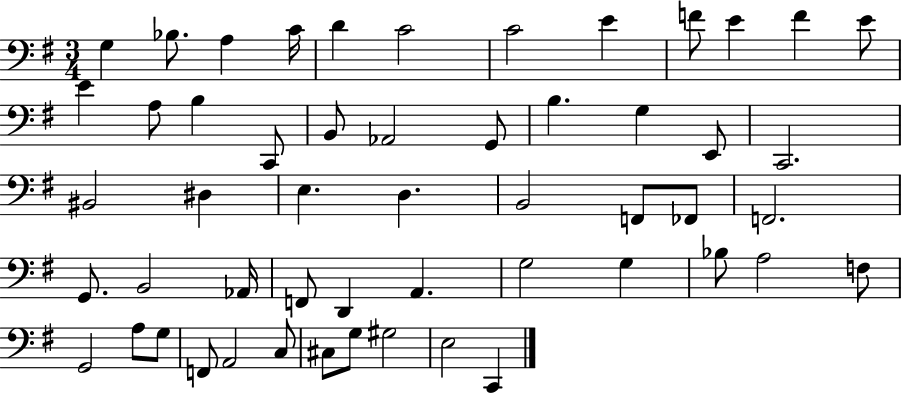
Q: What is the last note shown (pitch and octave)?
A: C2